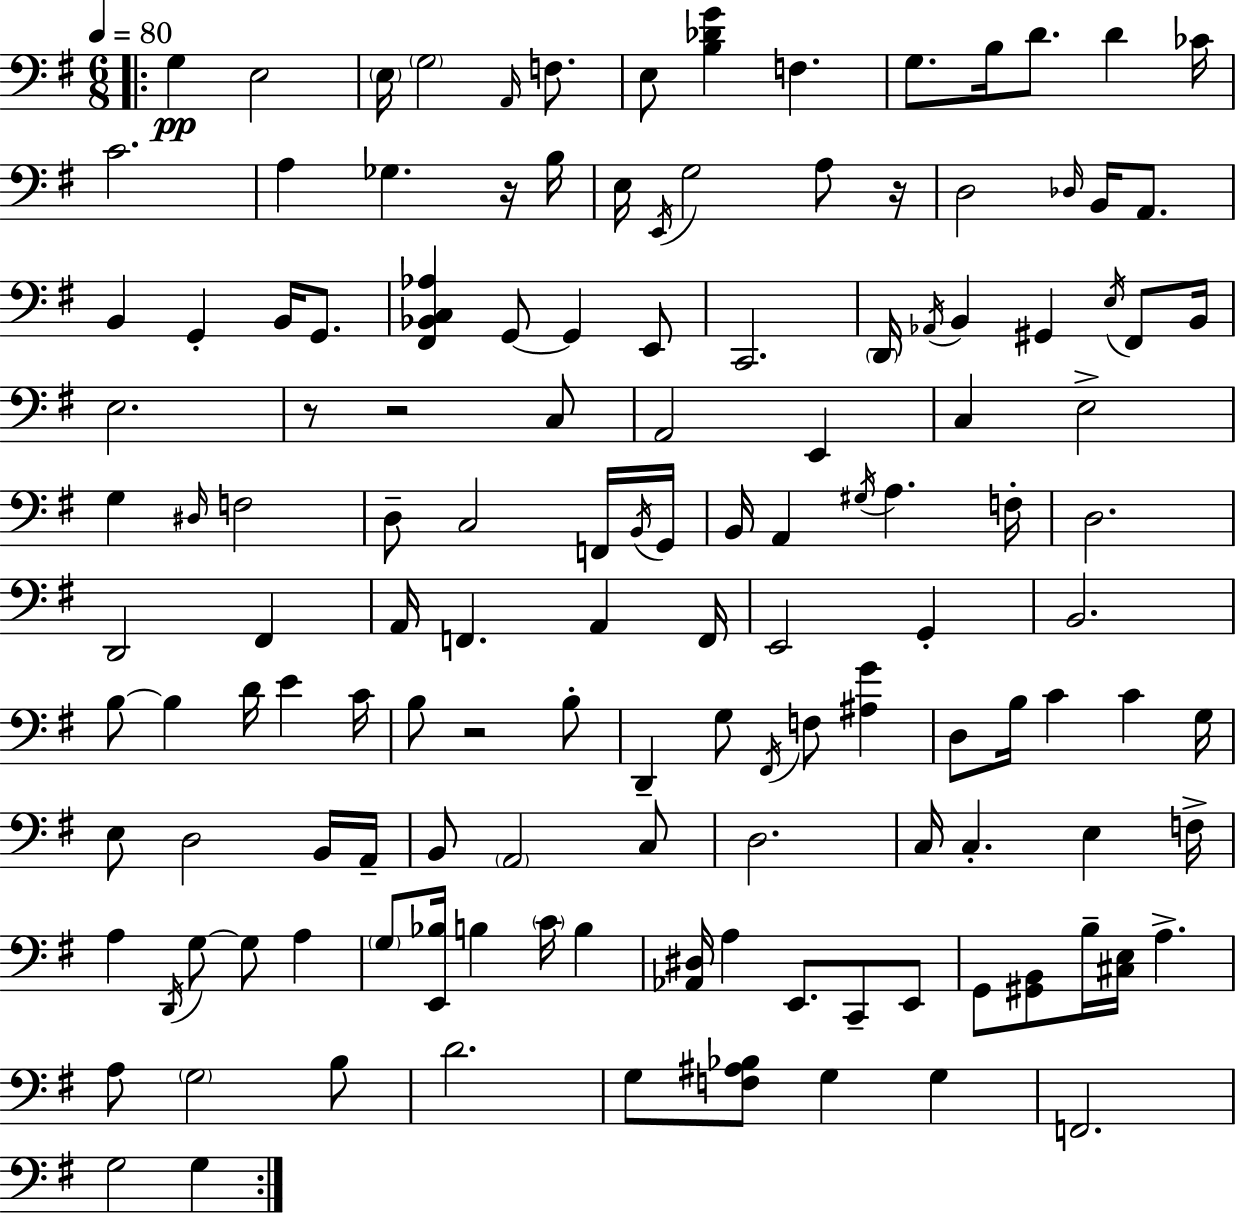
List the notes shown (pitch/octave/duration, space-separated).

G3/q E3/h E3/s G3/h {A2/s} F3/e. E3/e [B3,Db4,G4]/q F3/q. G3/e. B3/s D4/e. D4/q Cb4/s C4/h. A3/q Gb3/q. R/s B3/s E3/s {E2/s} G3/h A3/e R/s D3/h {Db3/s} B2/s A2/e. B2/q G2/q B2/s G2/e. [F#2,Bb2,C3,Ab3]/q G2/e G2/q E2/e C2/h. D2/s {Ab2/s} B2/q G#2/q {E3/s} F#2/e B2/s E3/h. R/e R/h C3/e A2/h E2/q C3/q E3/h G3/q {D#3/s} F3/h D3/e C3/h F2/s {B2/s} G2/s B2/s A2/q {G#3/s} A3/q. F3/s D3/h. D2/h F#2/q A2/s F2/q. A2/q F2/s E2/h G2/q B2/h. B3/e B3/q D4/s E4/q C4/s B3/e R/h B3/e D2/q G3/e {F#2/s} F3/e [A#3,G4]/q D3/e B3/s C4/q C4/q G3/s E3/e D3/h B2/s A2/s B2/e A2/h C3/e D3/h. C3/s C3/q. E3/q F3/s A3/q {D2/s} G3/e G3/e A3/q G3/e [E2,Bb3]/s B3/q C4/s B3/q [Ab2,D#3]/s A3/q E2/e. C2/e E2/e G2/e [G#2,B2]/e B3/s [C#3,E3]/s A3/q. A3/e G3/h B3/e D4/h. G3/e [F3,A#3,Bb3]/e G3/q G3/q F2/h. G3/h G3/q